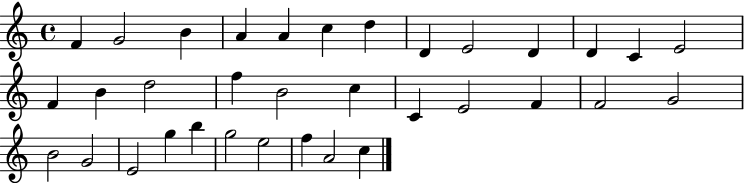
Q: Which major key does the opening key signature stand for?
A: C major